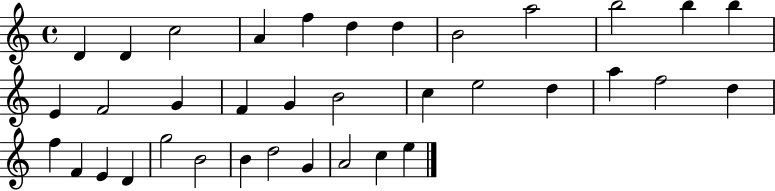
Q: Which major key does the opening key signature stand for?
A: C major